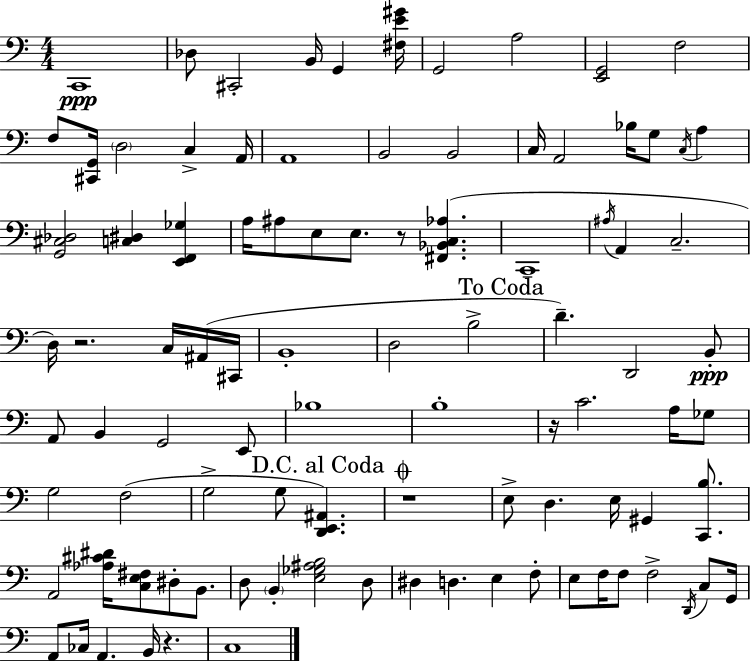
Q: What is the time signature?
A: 4/4